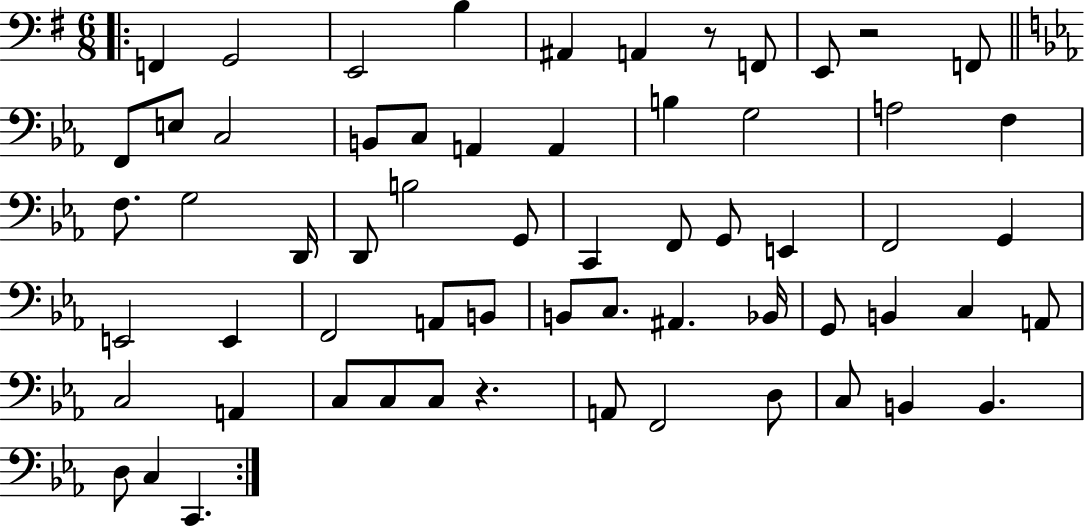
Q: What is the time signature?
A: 6/8